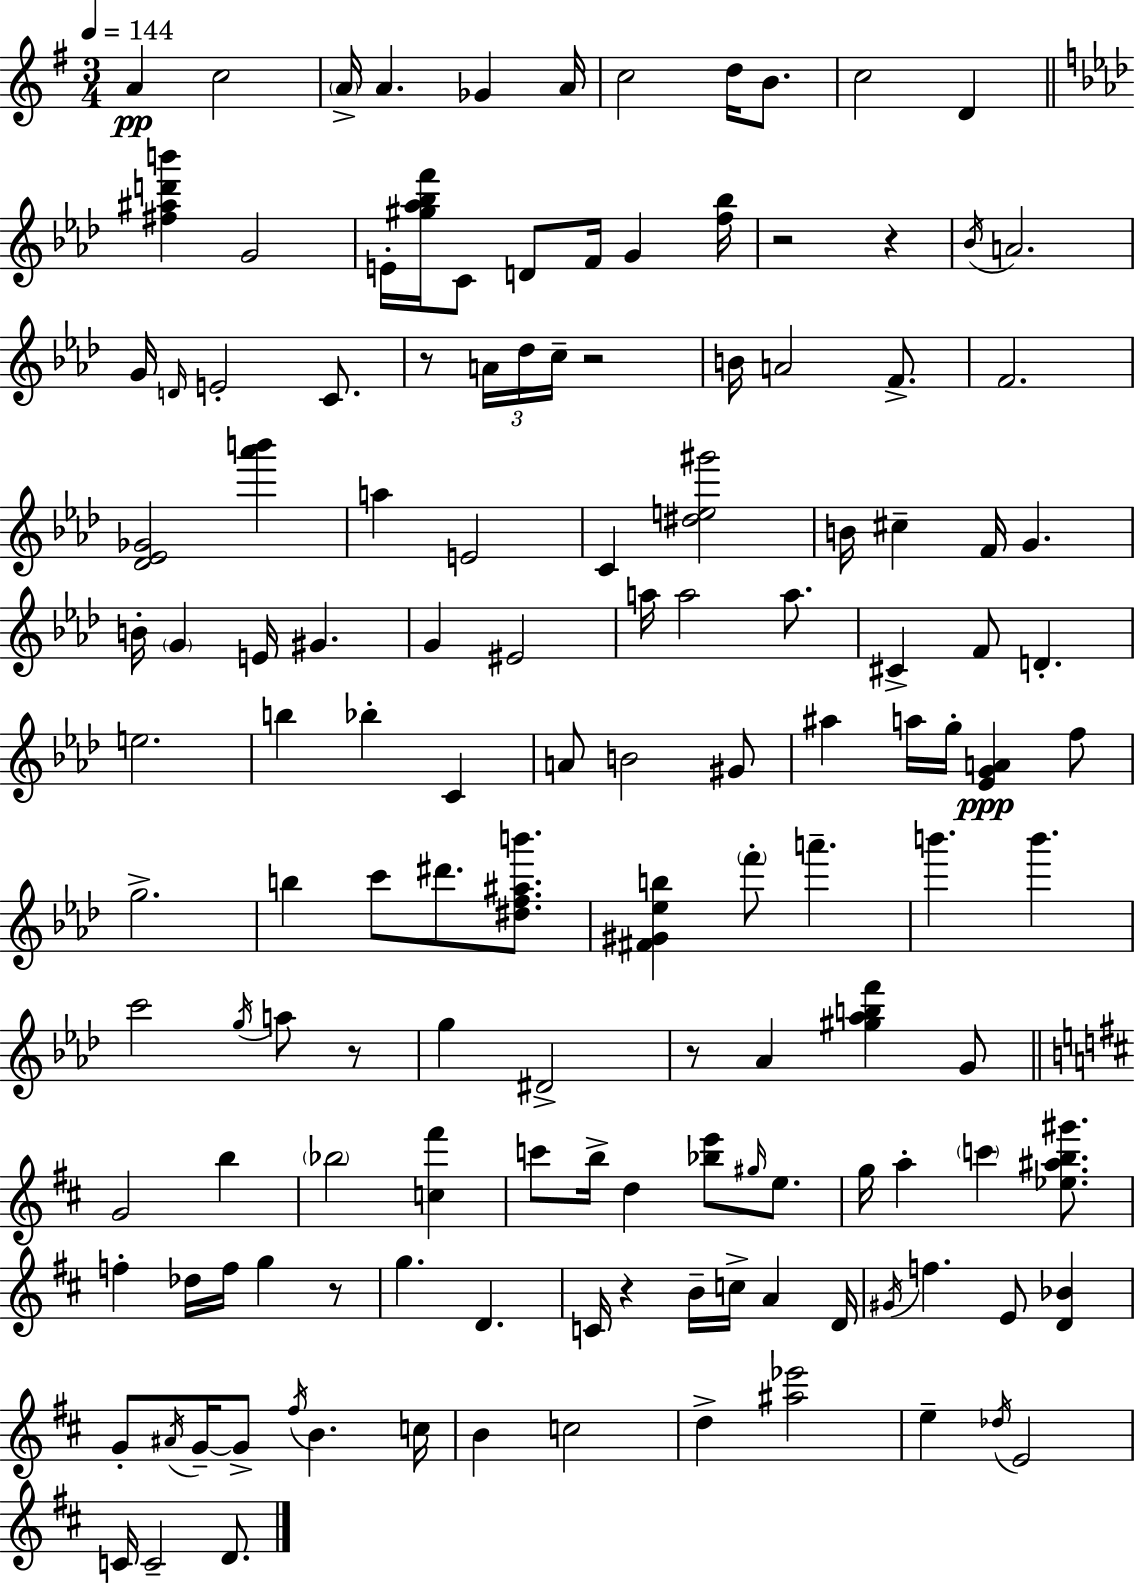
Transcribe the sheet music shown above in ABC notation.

X:1
T:
M:3/4
L:1/8
Q:1/4=144
K:Em
!pp!A2 c4 | !accent!A/2 A3 _G2 A/2 | c4 d/2 B3/2 | c4 D2 ||
K:Ab
[^f^a=d'=b']2 G4 | .=E/2 [^gabf']/2 C =D F/2 =G2 [fb]/2 | z4 z2 | {/B/2} =A6 |
G/2 {=D/2} .=E4 C3/2 | z (3=A/2 d/2 !tenuto!c/2 z4 | =B/2 =A4 !accent!F3/2 | F6 |
[DE_G]4 [a'=b']2 | =a2 =E4 | C2 [^d=e^g']4 | =B/2 !tenuto!^c2 F/2 G3 |
.=B/2 G2 =E/2 ^G3 | G2 ^E4 | =a/2 =a4 =a3/2 | !accent!^C2 F .=D3 |
=e6 | =b2 ._b2 C2 | =A =B4 ^G | ^a2 =a/2 .g/2 !ppp![EG=A]2 f |
!accent!g6 | =b2 c' ^d'3/2 [^df^a=b']3/2 | [^F^Ge=b]2 .=f' !tenuto!=a'3 | =b'3 =b'3 |
c'4 {/g/2} =a z | g2 !accent!^D4 | z A2 [^ga=bf']2 =G ||
K:D
G4 b2 | _b4 [=cf']2 | =c' !accent!b/2 d2 [_be'] {^g/2} e3/2 | g/2 .a2 =c'2 [_e^ab^g']3/2 |
.=f2 _d/2 =f/2 g2 z | g3 D3 | =C/2 z2 !tenuto!B/2 !accent!=c/2 A2 D/2 | {/^G/2} =f3 E [D_B]2 |
.G {/^A/2} !tenuto!G/2- !accent!G {/f/2} B3 =c/2 | B2 =c4 | !accent!d2 [^a_e']4 | !tenuto!e2 {/_d/2} E4 |
=C/2 !tenuto!=C4 D3/2 |]